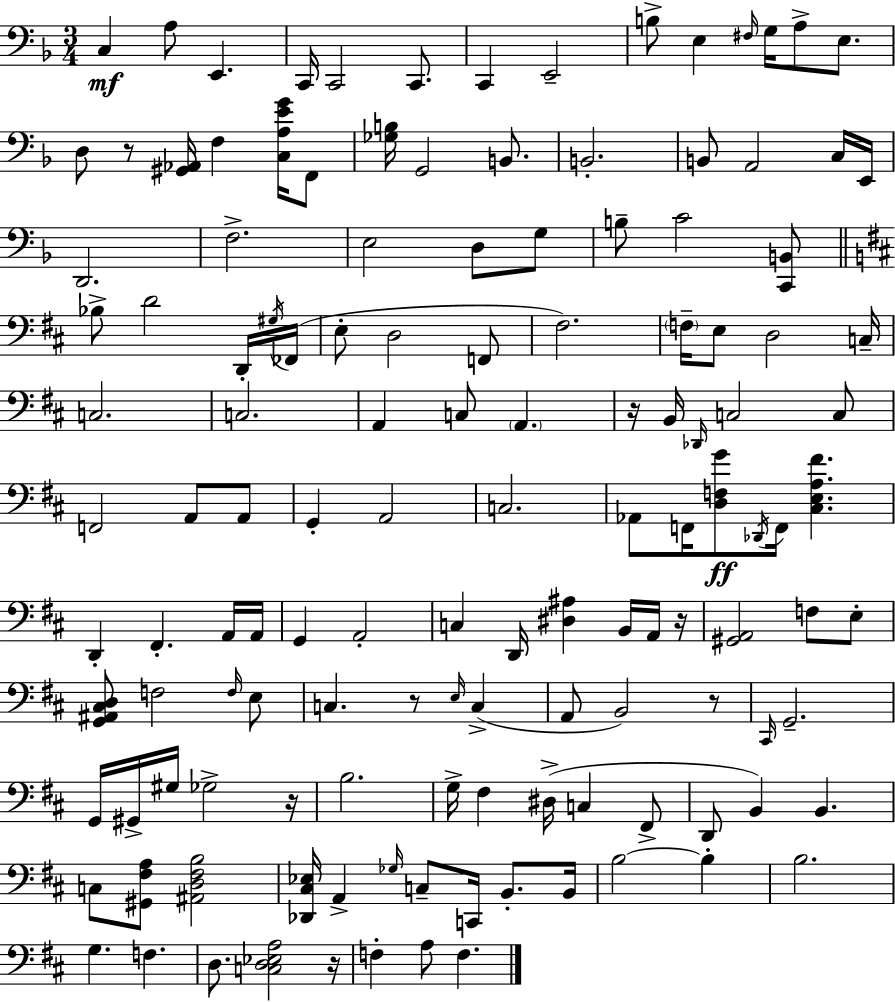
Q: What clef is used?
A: bass